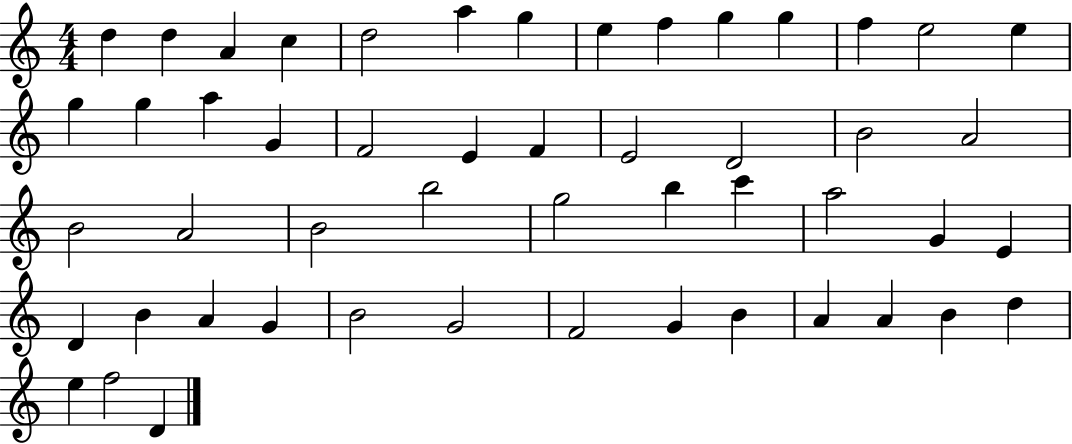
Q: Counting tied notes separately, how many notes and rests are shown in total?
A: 51